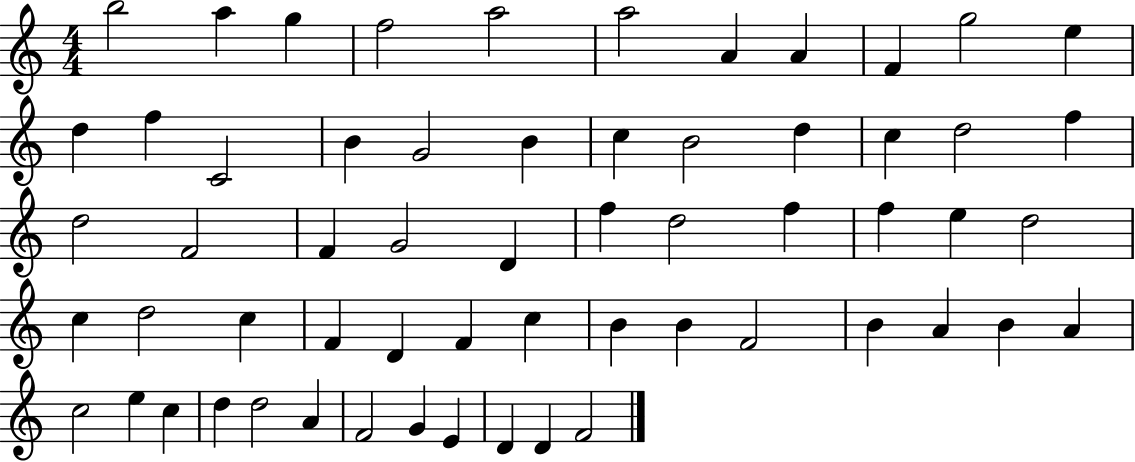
B5/h A5/q G5/q F5/h A5/h A5/h A4/q A4/q F4/q G5/h E5/q D5/q F5/q C4/h B4/q G4/h B4/q C5/q B4/h D5/q C5/q D5/h F5/q D5/h F4/h F4/q G4/h D4/q F5/q D5/h F5/q F5/q E5/q D5/h C5/q D5/h C5/q F4/q D4/q F4/q C5/q B4/q B4/q F4/h B4/q A4/q B4/q A4/q C5/h E5/q C5/q D5/q D5/h A4/q F4/h G4/q E4/q D4/q D4/q F4/h